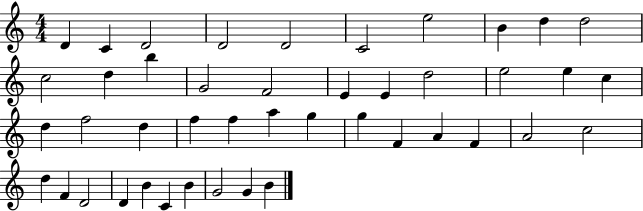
{
  \clef treble
  \numericTimeSignature
  \time 4/4
  \key c \major
  d'4 c'4 d'2 | d'2 d'2 | c'2 e''2 | b'4 d''4 d''2 | \break c''2 d''4 b''4 | g'2 f'2 | e'4 e'4 d''2 | e''2 e''4 c''4 | \break d''4 f''2 d''4 | f''4 f''4 a''4 g''4 | g''4 f'4 a'4 f'4 | a'2 c''2 | \break d''4 f'4 d'2 | d'4 b'4 c'4 b'4 | g'2 g'4 b'4 | \bar "|."
}